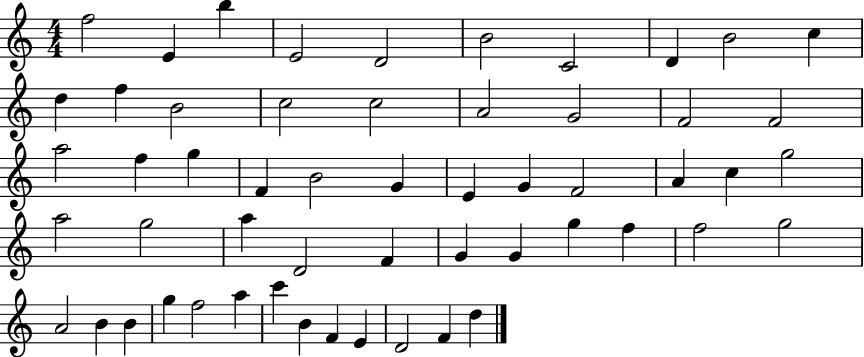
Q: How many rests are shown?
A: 0